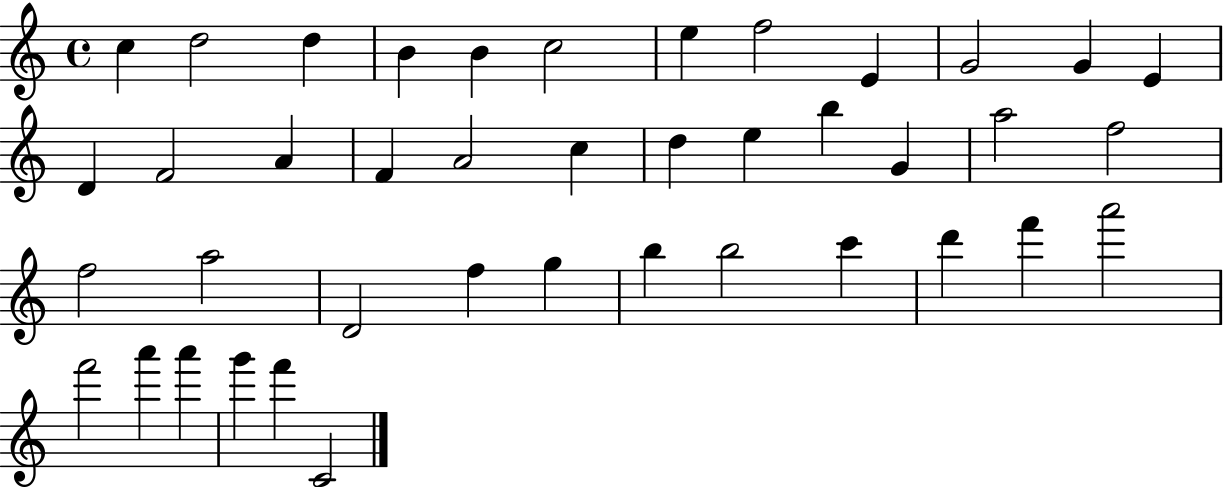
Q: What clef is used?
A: treble